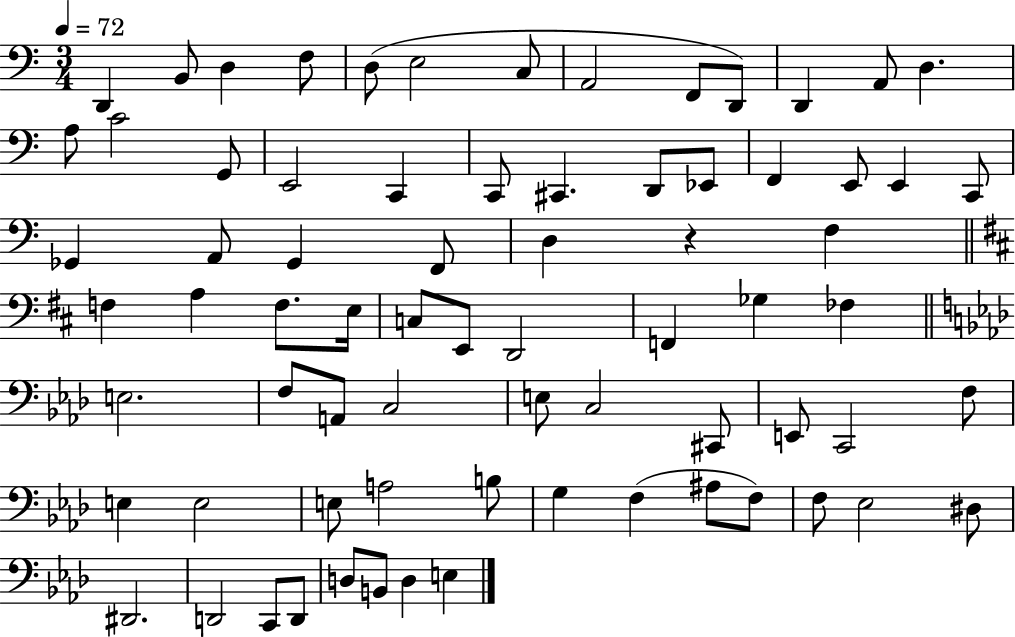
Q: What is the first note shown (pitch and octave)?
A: D2